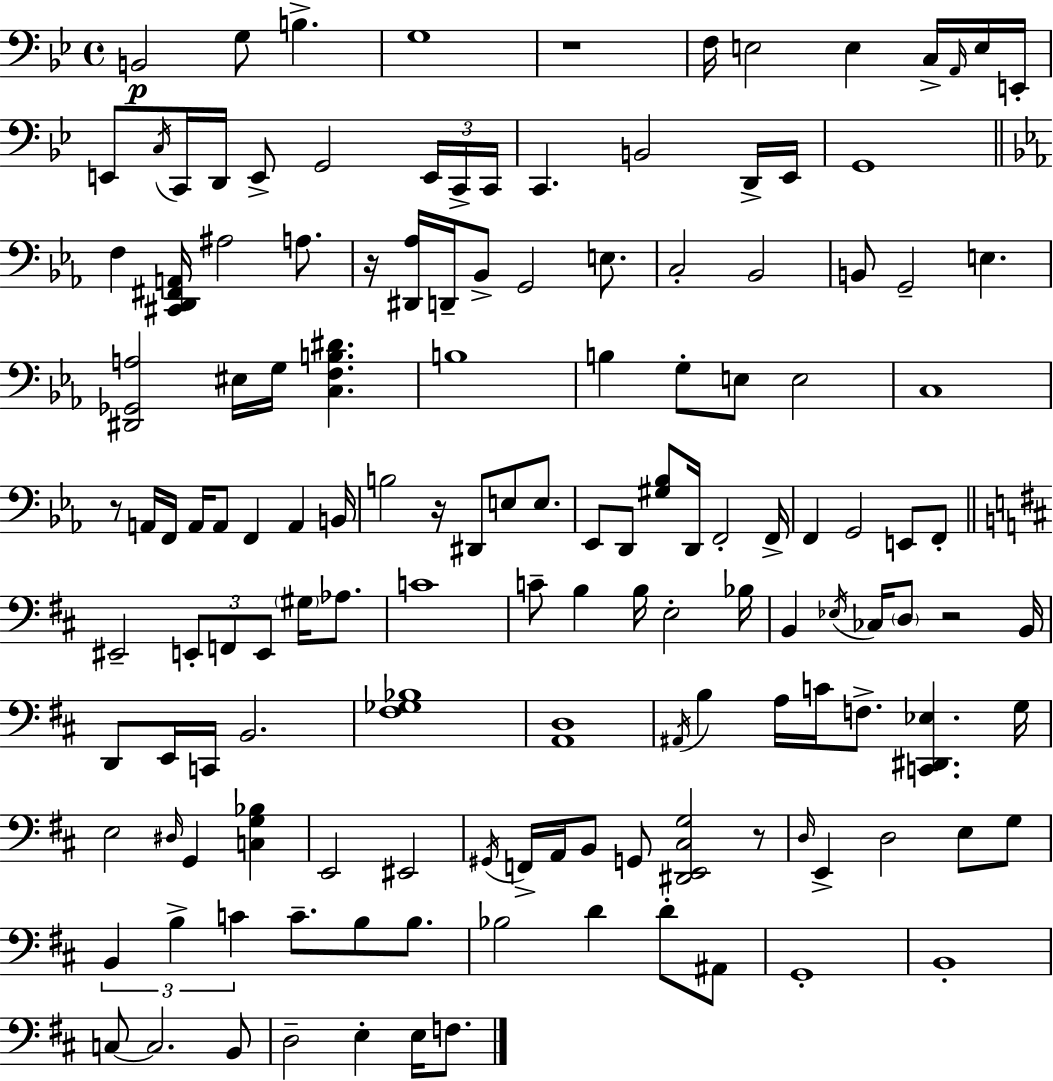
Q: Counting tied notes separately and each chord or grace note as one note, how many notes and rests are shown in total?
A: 142